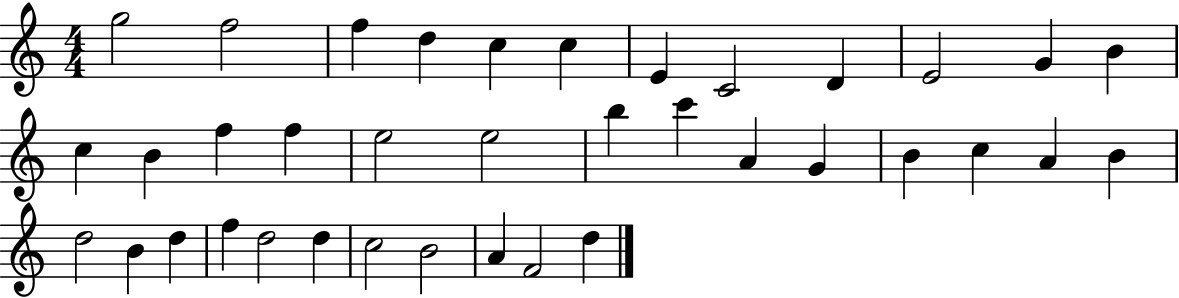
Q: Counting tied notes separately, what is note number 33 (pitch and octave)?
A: C5